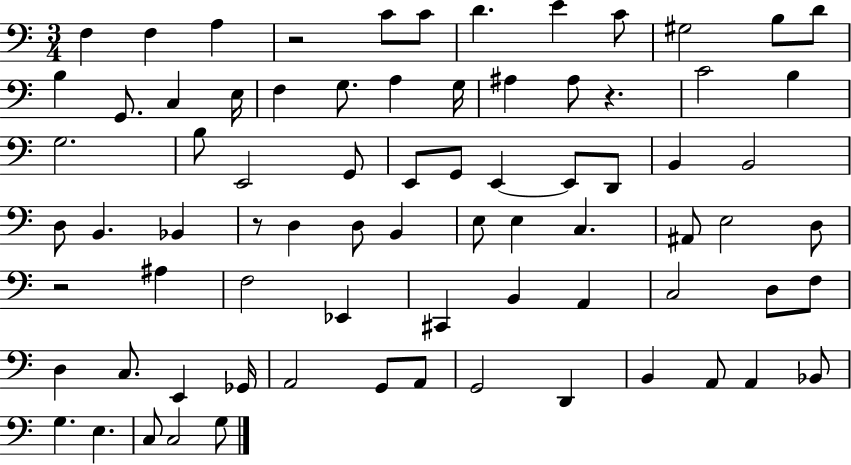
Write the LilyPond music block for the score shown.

{
  \clef bass
  \numericTimeSignature
  \time 3/4
  \key c \major
  f4 f4 a4 | r2 c'8 c'8 | d'4. e'4 c'8 | gis2 b8 d'8 | \break b4 g,8. c4 e16 | f4 g8. a4 g16 | ais4 ais8 r4. | c'2 b4 | \break g2. | b8 e,2 g,8 | e,8 g,8 e,4~ e,8 d,8 | b,4 b,2 | \break d8 b,4. bes,4 | r8 d4 d8 b,4 | e8 e4 c4. | ais,8 e2 d8 | \break r2 ais4 | f2 ees,4 | cis,4 b,4 a,4 | c2 d8 f8 | \break d4 c8. e,4 ges,16 | a,2 g,8 a,8 | g,2 d,4 | b,4 a,8 a,4 bes,8 | \break g4. e4. | c8 c2 g8 | \bar "|."
}